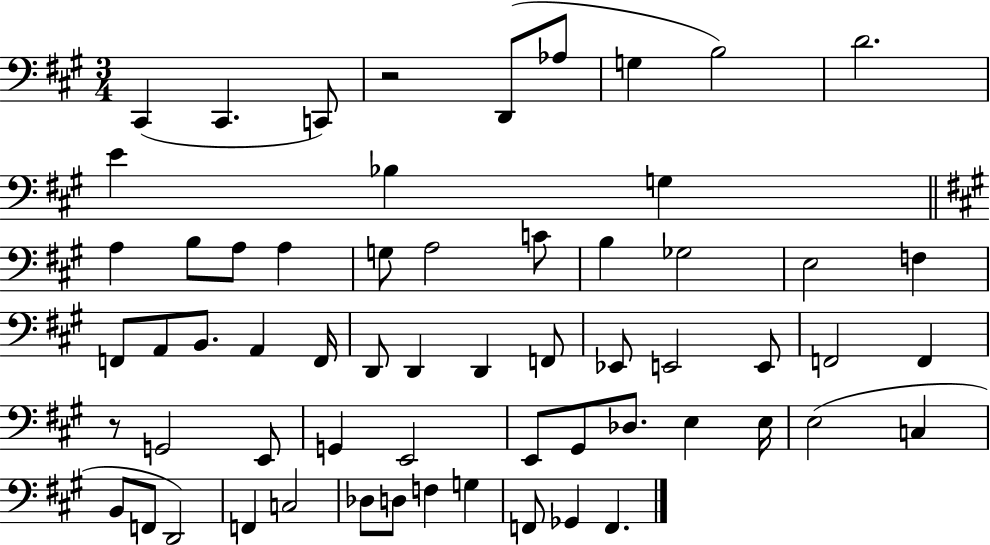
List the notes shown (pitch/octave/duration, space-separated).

C#2/q C#2/q. C2/e R/h D2/e Ab3/e G3/q B3/h D4/h. E4/q Bb3/q G3/q A3/q B3/e A3/e A3/q G3/e A3/h C4/e B3/q Gb3/h E3/h F3/q F2/e A2/e B2/e. A2/q F2/s D2/e D2/q D2/q F2/e Eb2/e E2/h E2/e F2/h F2/q R/e G2/h E2/e G2/q E2/h E2/e G#2/e Db3/e. E3/q E3/s E3/h C3/q B2/e F2/e D2/h F2/q C3/h Db3/e D3/e F3/q G3/q F2/e Gb2/q F2/q.